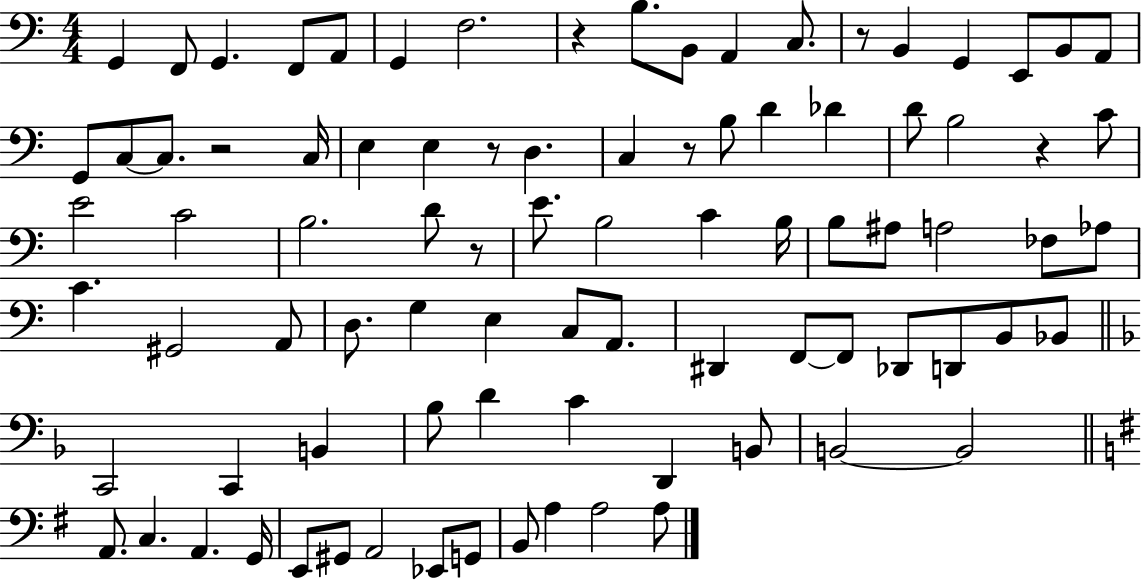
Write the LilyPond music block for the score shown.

{
  \clef bass
  \numericTimeSignature
  \time 4/4
  \key c \major
  g,4 f,8 g,4. f,8 a,8 | g,4 f2. | r4 b8. b,8 a,4 c8. | r8 b,4 g,4 e,8 b,8 a,8 | \break g,8 c8~ c8. r2 c16 | e4 e4 r8 d4. | c4 r8 b8 d'4 des'4 | d'8 b2 r4 c'8 | \break e'2 c'2 | b2. d'8 r8 | e'8. b2 c'4 b16 | b8 ais8 a2 fes8 aes8 | \break c'4. gis,2 a,8 | d8. g4 e4 c8 a,8. | dis,4 f,8~ f,8 des,8 d,8 b,8 bes,8 | \bar "||" \break \key f \major c,2 c,4 b,4 | bes8 d'4 c'4 d,4 b,8 | b,2~ b,2 | \bar "||" \break \key e \minor a,8. c4. a,4. g,16 | e,8 gis,8 a,2 ees,8 g,8 | b,8 a4 a2 a8 | \bar "|."
}